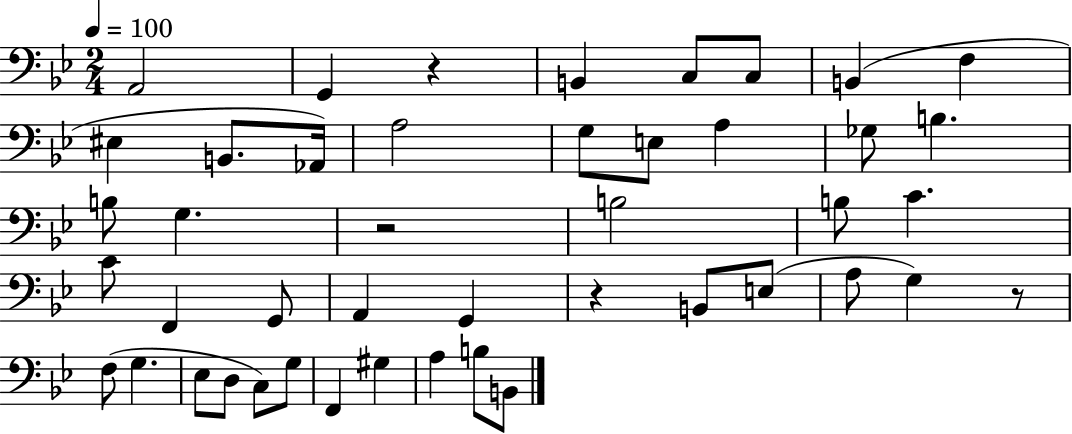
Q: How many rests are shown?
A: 4